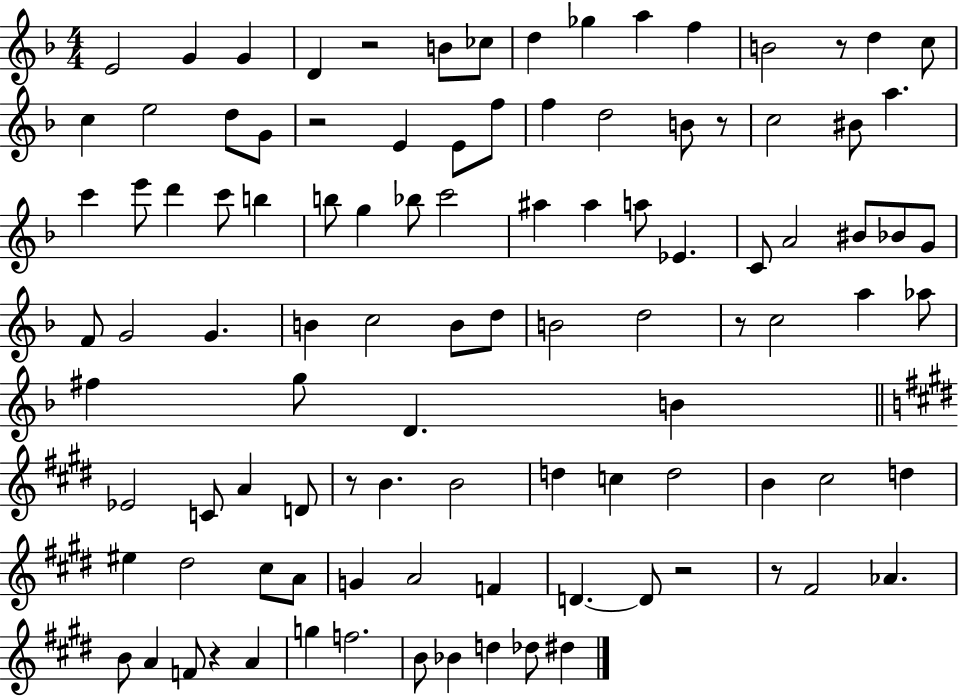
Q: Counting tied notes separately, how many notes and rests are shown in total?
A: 103